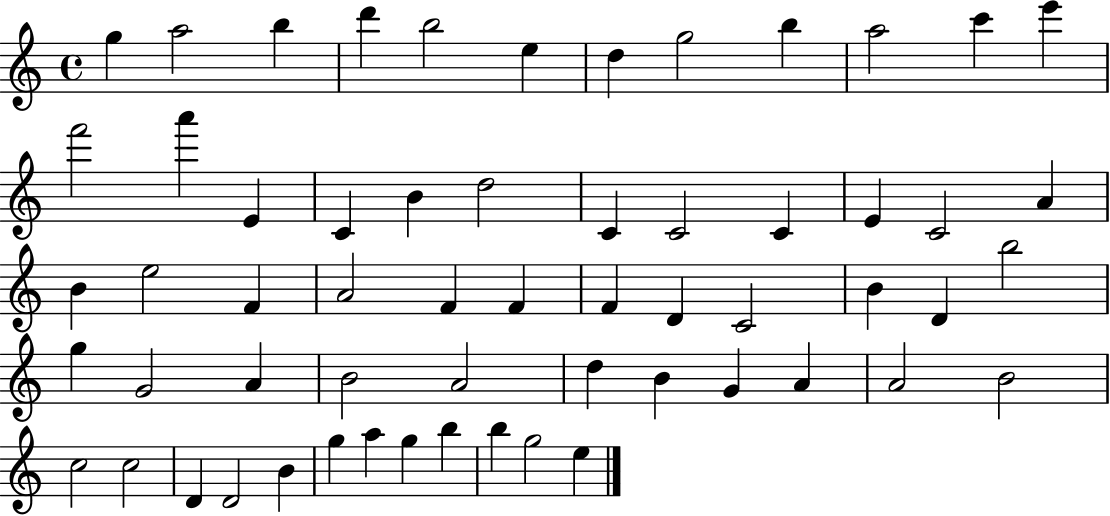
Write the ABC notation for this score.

X:1
T:
M:C
L:1/8
K:C
g2 a4 b2 | d'2 b4 e2 | d2 g4 b2 | a4 c'2 e'2 |
f'4 a'2 E2 | C2 B2 d4 | C2 C4 C2 | E2 C4 A2 |
B2 e4 F2 | A4 F2 F2 | F2 D2 C4 | B2 D2 b4 |
g2 G4 A2 | B4 A4 | d2 B2 G2 A2 | A4 B4 |
c4 c4 | D2 D4 B2 | g2 a2 g2 b2 | b2 g4 e2 |]